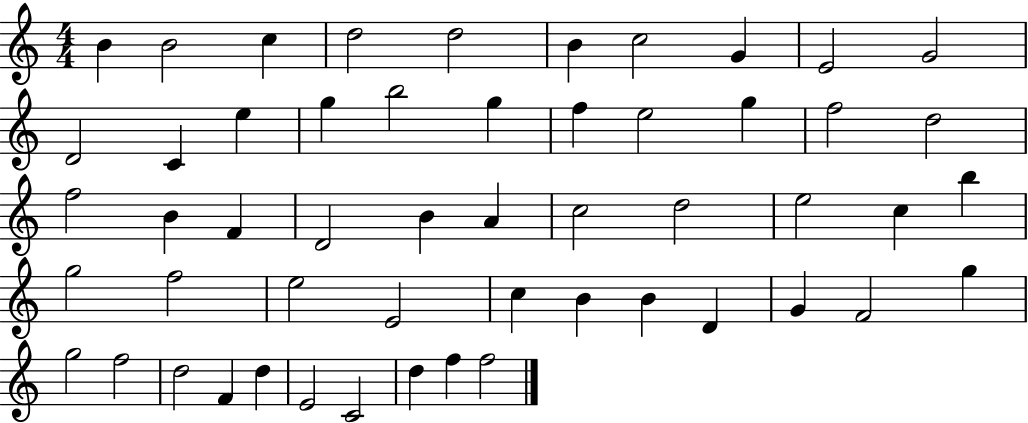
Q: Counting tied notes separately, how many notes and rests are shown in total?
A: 53